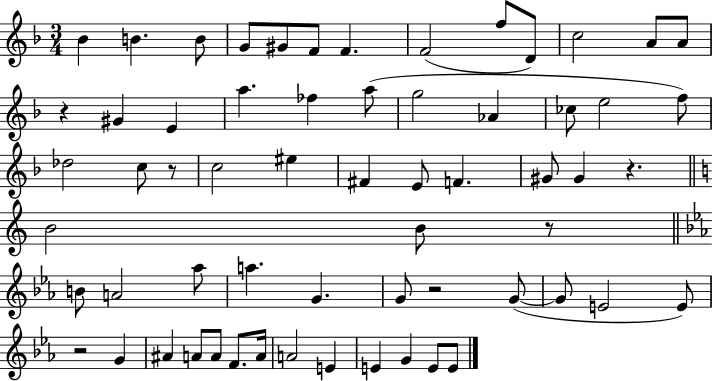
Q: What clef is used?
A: treble